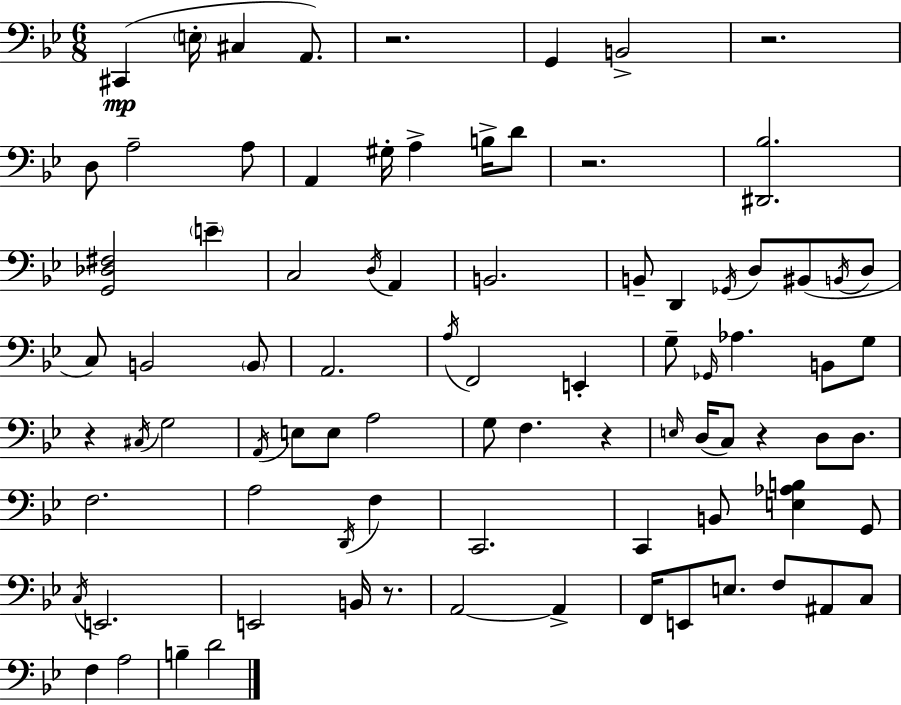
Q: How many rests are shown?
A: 7